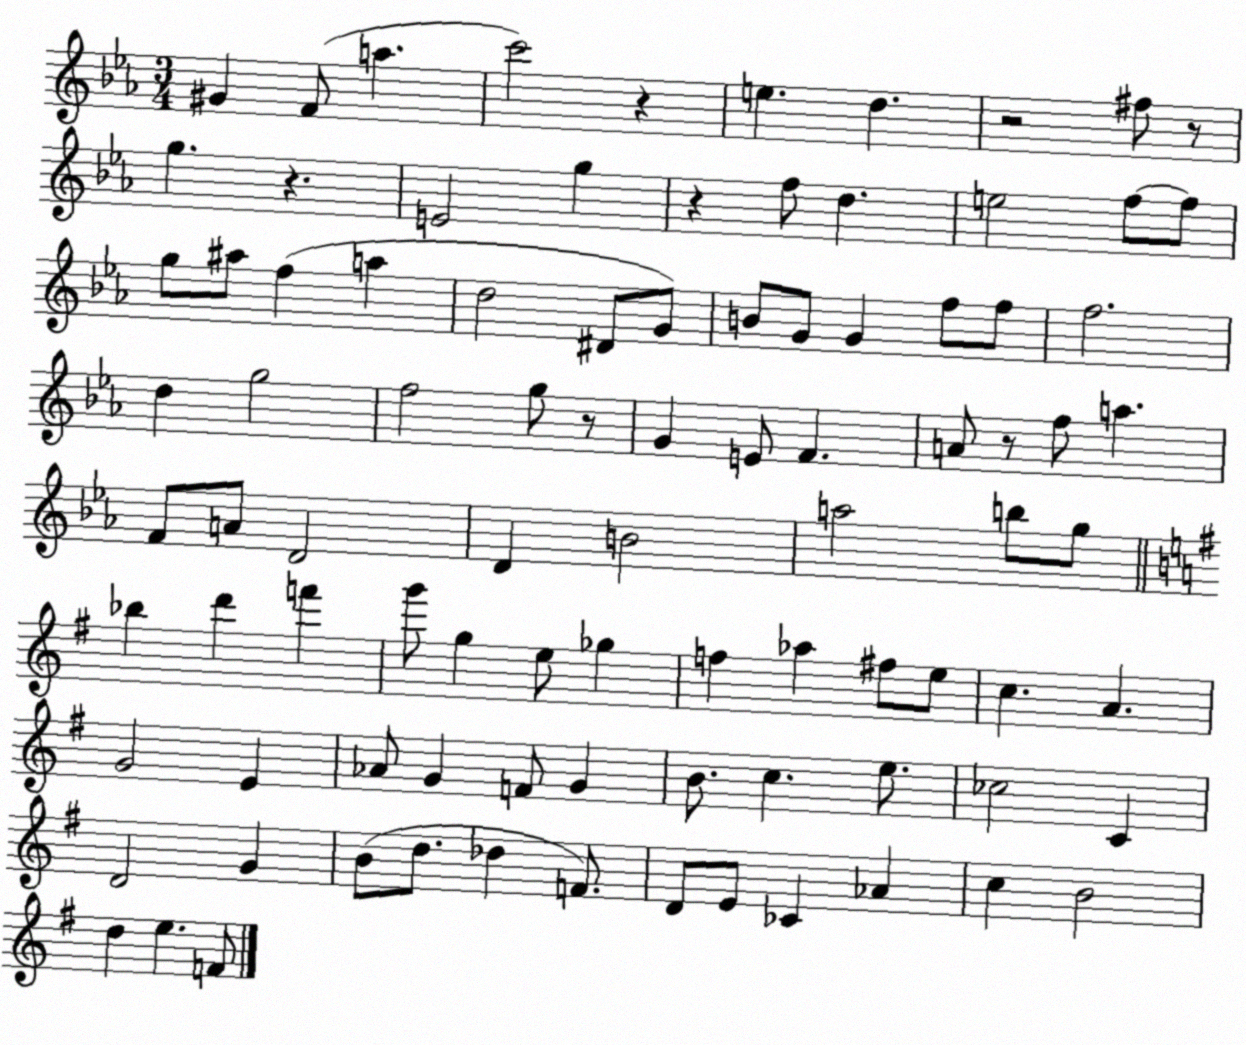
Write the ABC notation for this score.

X:1
T:
M:3/4
L:1/8
K:Eb
^G2 (F =a3 | c'4) z2 | =e3 d3 | z4 ^f z |
g3 z3 | =E4 g2 | z2 f d3 | =e4 f- f |
g ^a (f2 =a2 | d4 ^D G) | =B G G2 f f | f6 |
d2 g4 | f4 g z | G2 =E F3 | =A z f =a3 |
F =A D4 | D2 =B4 | =a4 =b g ||
K:Em
_b2 d'2 =f'2 | g' g2 e _g2 | =f2 _a2 ^f e | c3 A3 |
G4 E2 | _A G2 =F G2 | B3/2 c3 e3/2 | _c4 =C2 |
D4 G2 | (B d3/2 _d2 =F3/2) | D E _C2 _A2 | c2 B4 |
d2 e3 =F |]